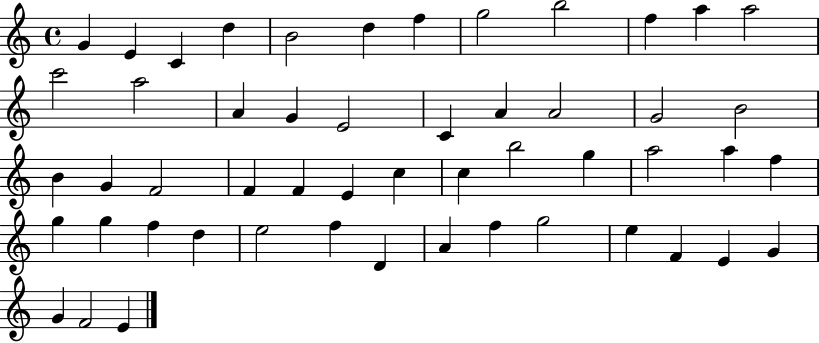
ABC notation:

X:1
T:
M:C
L:1/8
K:C
G2 E2 C2 d2 | B4 d2 f2 | g4 b4 | f2 a2 a4 |
c'4 a4 | A2 G2 E4 | C2 A2 A4 | G4 B4 |
B2 G2 F4 | F2 F2 E2 c2 | c2 b4 g2 | a4 a2 f2 |
g2 g2 f2 d2 | e4 f2 D2 | A2 f2 g4 | e2 F2 E2 G2 |
G2 F4 E2 |]